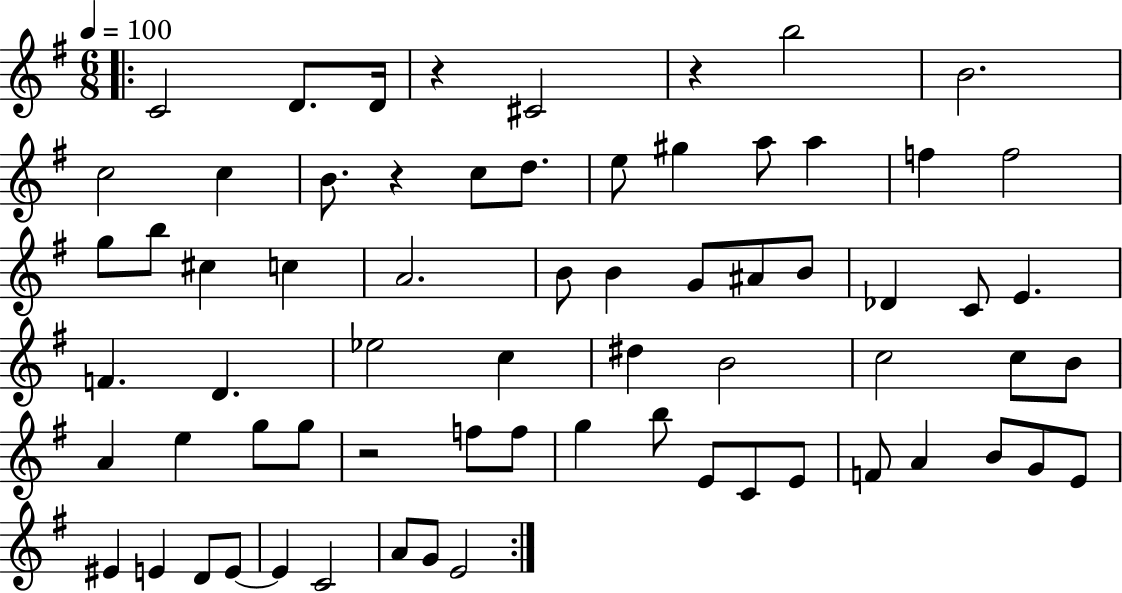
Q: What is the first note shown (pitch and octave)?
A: C4